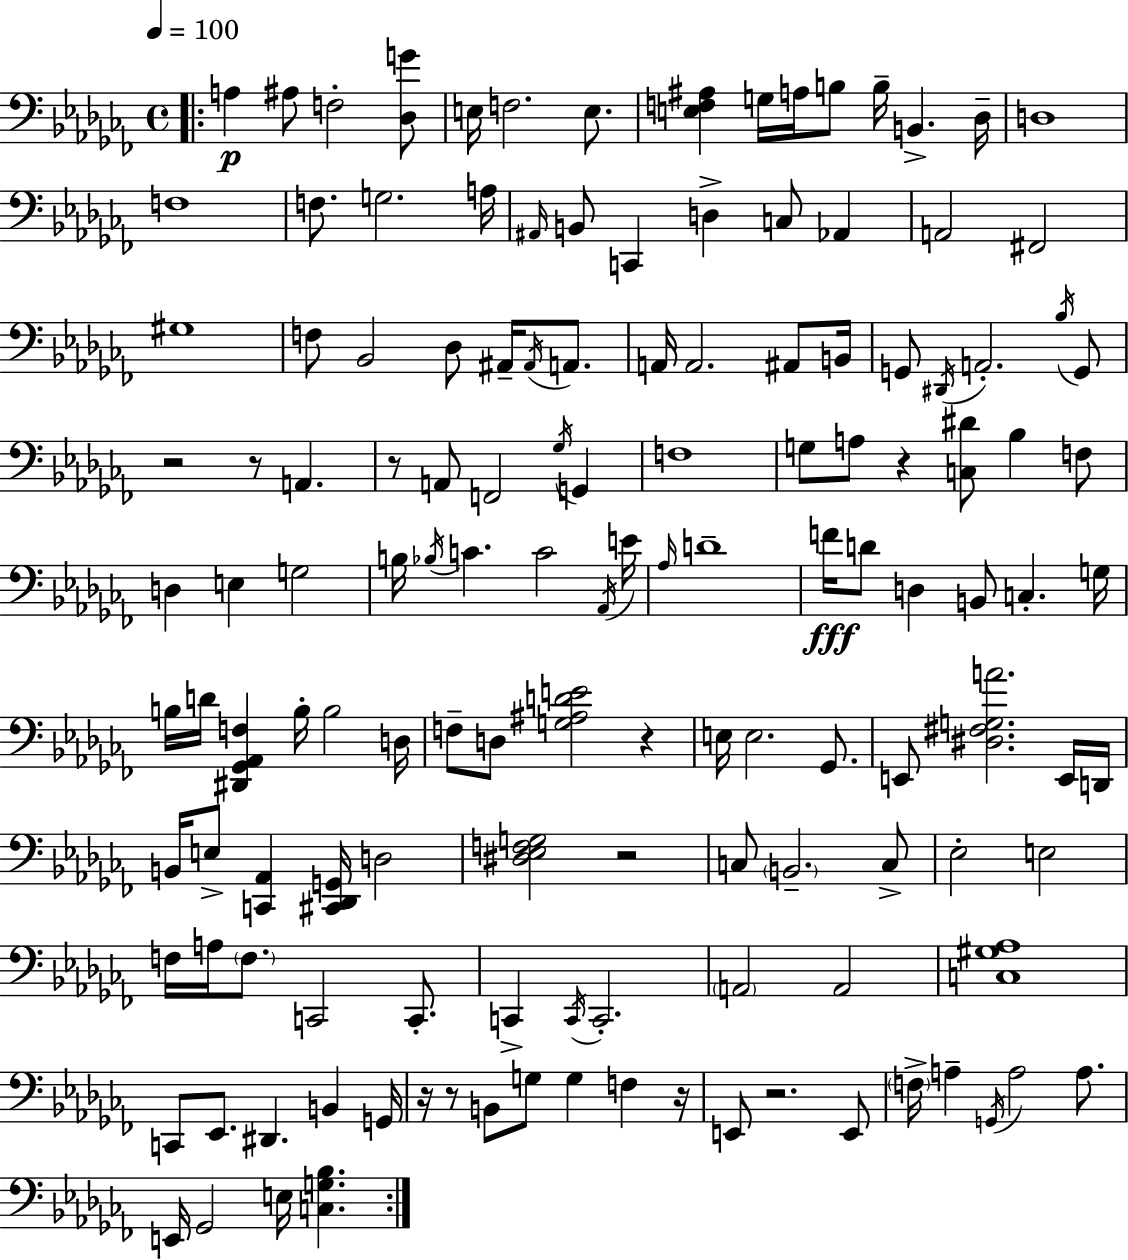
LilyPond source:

{
  \clef bass
  \time 4/4
  \defaultTimeSignature
  \key aes \minor
  \tempo 4 = 100
  \repeat volta 2 { \bar ".|:" a4\p ais8 f2-. <des g'>8 | e16 f2. e8. | <e f ais>4 g16 a16 b8 b16-- b,4.-> des16-- | d1 | \break f1 | f8. g2. a16 | \grace { ais,16 } b,8 c,4 d4-> c8 aes,4 | a,2 fis,2 | \break gis1 | f8 bes,2 des8 ais,16-- \acciaccatura { ais,16 } a,8. | a,16 a,2. ais,8 b,16 | g,8 \acciaccatura { dis,16 } a,2.-. \acciaccatura { bes16 } g,8 | \break r2 r8 a,4. | r8 a,8 f,2 \acciaccatura { ges16 } g,4 | f1 | g8 a8 r4 <c dis'>8 bes4 f8 | \break d4 e4 g2 | b16 \acciaccatura { bes16 } c'4. c'2 \acciaccatura { aes,16 } e'16 | \grace { aes16 } d'1-- | f'16\fff d'8 d4 b,8 c4.-. g16 | \break b16 d'16 <dis, ges, aes, f>4 b16-. b2 d16 | f8-- d8 <g ais d' e'>2 r4 | e16 e2. ges,8. | e,8 <dis fis g a'>2. e,16 d,16 | \break b,16 e8-> <c, aes,>4 <cis, des, g,>16 d2 | <dis ees f g>2 r2 | c8 \parenthesize b,2.-- c8-> | ees2-. e2 | \break f16 a16 \parenthesize f8. c,2 c,8.-. | c,4-> \acciaccatura { c,16 } c,2.-. | \parenthesize a,2 a,2 | <c gis aes>1 | \break c,8 ees,8. dis,4. b,4 g,16 | r16 r8 b,8 g8 g4 f4 r16 | e,8 r2. e,8 | \parenthesize f16-> a4-- \acciaccatura { g,16 } a2 a8. | \break e,16 ges,2 e16 <c g bes>4. | }
}